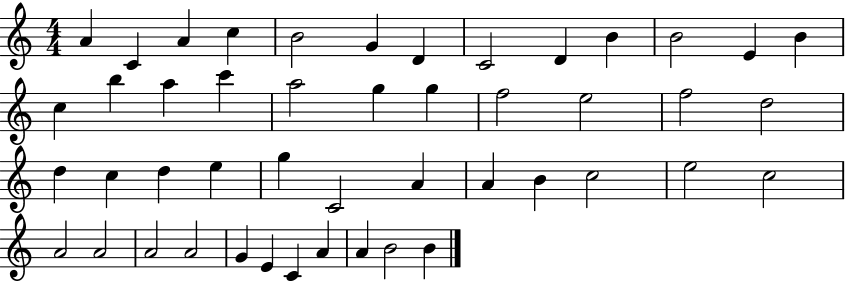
{
  \clef treble
  \numericTimeSignature
  \time 4/4
  \key c \major
  a'4 c'4 a'4 c''4 | b'2 g'4 d'4 | c'2 d'4 b'4 | b'2 e'4 b'4 | \break c''4 b''4 a''4 c'''4 | a''2 g''4 g''4 | f''2 e''2 | f''2 d''2 | \break d''4 c''4 d''4 e''4 | g''4 c'2 a'4 | a'4 b'4 c''2 | e''2 c''2 | \break a'2 a'2 | a'2 a'2 | g'4 e'4 c'4 a'4 | a'4 b'2 b'4 | \break \bar "|."
}